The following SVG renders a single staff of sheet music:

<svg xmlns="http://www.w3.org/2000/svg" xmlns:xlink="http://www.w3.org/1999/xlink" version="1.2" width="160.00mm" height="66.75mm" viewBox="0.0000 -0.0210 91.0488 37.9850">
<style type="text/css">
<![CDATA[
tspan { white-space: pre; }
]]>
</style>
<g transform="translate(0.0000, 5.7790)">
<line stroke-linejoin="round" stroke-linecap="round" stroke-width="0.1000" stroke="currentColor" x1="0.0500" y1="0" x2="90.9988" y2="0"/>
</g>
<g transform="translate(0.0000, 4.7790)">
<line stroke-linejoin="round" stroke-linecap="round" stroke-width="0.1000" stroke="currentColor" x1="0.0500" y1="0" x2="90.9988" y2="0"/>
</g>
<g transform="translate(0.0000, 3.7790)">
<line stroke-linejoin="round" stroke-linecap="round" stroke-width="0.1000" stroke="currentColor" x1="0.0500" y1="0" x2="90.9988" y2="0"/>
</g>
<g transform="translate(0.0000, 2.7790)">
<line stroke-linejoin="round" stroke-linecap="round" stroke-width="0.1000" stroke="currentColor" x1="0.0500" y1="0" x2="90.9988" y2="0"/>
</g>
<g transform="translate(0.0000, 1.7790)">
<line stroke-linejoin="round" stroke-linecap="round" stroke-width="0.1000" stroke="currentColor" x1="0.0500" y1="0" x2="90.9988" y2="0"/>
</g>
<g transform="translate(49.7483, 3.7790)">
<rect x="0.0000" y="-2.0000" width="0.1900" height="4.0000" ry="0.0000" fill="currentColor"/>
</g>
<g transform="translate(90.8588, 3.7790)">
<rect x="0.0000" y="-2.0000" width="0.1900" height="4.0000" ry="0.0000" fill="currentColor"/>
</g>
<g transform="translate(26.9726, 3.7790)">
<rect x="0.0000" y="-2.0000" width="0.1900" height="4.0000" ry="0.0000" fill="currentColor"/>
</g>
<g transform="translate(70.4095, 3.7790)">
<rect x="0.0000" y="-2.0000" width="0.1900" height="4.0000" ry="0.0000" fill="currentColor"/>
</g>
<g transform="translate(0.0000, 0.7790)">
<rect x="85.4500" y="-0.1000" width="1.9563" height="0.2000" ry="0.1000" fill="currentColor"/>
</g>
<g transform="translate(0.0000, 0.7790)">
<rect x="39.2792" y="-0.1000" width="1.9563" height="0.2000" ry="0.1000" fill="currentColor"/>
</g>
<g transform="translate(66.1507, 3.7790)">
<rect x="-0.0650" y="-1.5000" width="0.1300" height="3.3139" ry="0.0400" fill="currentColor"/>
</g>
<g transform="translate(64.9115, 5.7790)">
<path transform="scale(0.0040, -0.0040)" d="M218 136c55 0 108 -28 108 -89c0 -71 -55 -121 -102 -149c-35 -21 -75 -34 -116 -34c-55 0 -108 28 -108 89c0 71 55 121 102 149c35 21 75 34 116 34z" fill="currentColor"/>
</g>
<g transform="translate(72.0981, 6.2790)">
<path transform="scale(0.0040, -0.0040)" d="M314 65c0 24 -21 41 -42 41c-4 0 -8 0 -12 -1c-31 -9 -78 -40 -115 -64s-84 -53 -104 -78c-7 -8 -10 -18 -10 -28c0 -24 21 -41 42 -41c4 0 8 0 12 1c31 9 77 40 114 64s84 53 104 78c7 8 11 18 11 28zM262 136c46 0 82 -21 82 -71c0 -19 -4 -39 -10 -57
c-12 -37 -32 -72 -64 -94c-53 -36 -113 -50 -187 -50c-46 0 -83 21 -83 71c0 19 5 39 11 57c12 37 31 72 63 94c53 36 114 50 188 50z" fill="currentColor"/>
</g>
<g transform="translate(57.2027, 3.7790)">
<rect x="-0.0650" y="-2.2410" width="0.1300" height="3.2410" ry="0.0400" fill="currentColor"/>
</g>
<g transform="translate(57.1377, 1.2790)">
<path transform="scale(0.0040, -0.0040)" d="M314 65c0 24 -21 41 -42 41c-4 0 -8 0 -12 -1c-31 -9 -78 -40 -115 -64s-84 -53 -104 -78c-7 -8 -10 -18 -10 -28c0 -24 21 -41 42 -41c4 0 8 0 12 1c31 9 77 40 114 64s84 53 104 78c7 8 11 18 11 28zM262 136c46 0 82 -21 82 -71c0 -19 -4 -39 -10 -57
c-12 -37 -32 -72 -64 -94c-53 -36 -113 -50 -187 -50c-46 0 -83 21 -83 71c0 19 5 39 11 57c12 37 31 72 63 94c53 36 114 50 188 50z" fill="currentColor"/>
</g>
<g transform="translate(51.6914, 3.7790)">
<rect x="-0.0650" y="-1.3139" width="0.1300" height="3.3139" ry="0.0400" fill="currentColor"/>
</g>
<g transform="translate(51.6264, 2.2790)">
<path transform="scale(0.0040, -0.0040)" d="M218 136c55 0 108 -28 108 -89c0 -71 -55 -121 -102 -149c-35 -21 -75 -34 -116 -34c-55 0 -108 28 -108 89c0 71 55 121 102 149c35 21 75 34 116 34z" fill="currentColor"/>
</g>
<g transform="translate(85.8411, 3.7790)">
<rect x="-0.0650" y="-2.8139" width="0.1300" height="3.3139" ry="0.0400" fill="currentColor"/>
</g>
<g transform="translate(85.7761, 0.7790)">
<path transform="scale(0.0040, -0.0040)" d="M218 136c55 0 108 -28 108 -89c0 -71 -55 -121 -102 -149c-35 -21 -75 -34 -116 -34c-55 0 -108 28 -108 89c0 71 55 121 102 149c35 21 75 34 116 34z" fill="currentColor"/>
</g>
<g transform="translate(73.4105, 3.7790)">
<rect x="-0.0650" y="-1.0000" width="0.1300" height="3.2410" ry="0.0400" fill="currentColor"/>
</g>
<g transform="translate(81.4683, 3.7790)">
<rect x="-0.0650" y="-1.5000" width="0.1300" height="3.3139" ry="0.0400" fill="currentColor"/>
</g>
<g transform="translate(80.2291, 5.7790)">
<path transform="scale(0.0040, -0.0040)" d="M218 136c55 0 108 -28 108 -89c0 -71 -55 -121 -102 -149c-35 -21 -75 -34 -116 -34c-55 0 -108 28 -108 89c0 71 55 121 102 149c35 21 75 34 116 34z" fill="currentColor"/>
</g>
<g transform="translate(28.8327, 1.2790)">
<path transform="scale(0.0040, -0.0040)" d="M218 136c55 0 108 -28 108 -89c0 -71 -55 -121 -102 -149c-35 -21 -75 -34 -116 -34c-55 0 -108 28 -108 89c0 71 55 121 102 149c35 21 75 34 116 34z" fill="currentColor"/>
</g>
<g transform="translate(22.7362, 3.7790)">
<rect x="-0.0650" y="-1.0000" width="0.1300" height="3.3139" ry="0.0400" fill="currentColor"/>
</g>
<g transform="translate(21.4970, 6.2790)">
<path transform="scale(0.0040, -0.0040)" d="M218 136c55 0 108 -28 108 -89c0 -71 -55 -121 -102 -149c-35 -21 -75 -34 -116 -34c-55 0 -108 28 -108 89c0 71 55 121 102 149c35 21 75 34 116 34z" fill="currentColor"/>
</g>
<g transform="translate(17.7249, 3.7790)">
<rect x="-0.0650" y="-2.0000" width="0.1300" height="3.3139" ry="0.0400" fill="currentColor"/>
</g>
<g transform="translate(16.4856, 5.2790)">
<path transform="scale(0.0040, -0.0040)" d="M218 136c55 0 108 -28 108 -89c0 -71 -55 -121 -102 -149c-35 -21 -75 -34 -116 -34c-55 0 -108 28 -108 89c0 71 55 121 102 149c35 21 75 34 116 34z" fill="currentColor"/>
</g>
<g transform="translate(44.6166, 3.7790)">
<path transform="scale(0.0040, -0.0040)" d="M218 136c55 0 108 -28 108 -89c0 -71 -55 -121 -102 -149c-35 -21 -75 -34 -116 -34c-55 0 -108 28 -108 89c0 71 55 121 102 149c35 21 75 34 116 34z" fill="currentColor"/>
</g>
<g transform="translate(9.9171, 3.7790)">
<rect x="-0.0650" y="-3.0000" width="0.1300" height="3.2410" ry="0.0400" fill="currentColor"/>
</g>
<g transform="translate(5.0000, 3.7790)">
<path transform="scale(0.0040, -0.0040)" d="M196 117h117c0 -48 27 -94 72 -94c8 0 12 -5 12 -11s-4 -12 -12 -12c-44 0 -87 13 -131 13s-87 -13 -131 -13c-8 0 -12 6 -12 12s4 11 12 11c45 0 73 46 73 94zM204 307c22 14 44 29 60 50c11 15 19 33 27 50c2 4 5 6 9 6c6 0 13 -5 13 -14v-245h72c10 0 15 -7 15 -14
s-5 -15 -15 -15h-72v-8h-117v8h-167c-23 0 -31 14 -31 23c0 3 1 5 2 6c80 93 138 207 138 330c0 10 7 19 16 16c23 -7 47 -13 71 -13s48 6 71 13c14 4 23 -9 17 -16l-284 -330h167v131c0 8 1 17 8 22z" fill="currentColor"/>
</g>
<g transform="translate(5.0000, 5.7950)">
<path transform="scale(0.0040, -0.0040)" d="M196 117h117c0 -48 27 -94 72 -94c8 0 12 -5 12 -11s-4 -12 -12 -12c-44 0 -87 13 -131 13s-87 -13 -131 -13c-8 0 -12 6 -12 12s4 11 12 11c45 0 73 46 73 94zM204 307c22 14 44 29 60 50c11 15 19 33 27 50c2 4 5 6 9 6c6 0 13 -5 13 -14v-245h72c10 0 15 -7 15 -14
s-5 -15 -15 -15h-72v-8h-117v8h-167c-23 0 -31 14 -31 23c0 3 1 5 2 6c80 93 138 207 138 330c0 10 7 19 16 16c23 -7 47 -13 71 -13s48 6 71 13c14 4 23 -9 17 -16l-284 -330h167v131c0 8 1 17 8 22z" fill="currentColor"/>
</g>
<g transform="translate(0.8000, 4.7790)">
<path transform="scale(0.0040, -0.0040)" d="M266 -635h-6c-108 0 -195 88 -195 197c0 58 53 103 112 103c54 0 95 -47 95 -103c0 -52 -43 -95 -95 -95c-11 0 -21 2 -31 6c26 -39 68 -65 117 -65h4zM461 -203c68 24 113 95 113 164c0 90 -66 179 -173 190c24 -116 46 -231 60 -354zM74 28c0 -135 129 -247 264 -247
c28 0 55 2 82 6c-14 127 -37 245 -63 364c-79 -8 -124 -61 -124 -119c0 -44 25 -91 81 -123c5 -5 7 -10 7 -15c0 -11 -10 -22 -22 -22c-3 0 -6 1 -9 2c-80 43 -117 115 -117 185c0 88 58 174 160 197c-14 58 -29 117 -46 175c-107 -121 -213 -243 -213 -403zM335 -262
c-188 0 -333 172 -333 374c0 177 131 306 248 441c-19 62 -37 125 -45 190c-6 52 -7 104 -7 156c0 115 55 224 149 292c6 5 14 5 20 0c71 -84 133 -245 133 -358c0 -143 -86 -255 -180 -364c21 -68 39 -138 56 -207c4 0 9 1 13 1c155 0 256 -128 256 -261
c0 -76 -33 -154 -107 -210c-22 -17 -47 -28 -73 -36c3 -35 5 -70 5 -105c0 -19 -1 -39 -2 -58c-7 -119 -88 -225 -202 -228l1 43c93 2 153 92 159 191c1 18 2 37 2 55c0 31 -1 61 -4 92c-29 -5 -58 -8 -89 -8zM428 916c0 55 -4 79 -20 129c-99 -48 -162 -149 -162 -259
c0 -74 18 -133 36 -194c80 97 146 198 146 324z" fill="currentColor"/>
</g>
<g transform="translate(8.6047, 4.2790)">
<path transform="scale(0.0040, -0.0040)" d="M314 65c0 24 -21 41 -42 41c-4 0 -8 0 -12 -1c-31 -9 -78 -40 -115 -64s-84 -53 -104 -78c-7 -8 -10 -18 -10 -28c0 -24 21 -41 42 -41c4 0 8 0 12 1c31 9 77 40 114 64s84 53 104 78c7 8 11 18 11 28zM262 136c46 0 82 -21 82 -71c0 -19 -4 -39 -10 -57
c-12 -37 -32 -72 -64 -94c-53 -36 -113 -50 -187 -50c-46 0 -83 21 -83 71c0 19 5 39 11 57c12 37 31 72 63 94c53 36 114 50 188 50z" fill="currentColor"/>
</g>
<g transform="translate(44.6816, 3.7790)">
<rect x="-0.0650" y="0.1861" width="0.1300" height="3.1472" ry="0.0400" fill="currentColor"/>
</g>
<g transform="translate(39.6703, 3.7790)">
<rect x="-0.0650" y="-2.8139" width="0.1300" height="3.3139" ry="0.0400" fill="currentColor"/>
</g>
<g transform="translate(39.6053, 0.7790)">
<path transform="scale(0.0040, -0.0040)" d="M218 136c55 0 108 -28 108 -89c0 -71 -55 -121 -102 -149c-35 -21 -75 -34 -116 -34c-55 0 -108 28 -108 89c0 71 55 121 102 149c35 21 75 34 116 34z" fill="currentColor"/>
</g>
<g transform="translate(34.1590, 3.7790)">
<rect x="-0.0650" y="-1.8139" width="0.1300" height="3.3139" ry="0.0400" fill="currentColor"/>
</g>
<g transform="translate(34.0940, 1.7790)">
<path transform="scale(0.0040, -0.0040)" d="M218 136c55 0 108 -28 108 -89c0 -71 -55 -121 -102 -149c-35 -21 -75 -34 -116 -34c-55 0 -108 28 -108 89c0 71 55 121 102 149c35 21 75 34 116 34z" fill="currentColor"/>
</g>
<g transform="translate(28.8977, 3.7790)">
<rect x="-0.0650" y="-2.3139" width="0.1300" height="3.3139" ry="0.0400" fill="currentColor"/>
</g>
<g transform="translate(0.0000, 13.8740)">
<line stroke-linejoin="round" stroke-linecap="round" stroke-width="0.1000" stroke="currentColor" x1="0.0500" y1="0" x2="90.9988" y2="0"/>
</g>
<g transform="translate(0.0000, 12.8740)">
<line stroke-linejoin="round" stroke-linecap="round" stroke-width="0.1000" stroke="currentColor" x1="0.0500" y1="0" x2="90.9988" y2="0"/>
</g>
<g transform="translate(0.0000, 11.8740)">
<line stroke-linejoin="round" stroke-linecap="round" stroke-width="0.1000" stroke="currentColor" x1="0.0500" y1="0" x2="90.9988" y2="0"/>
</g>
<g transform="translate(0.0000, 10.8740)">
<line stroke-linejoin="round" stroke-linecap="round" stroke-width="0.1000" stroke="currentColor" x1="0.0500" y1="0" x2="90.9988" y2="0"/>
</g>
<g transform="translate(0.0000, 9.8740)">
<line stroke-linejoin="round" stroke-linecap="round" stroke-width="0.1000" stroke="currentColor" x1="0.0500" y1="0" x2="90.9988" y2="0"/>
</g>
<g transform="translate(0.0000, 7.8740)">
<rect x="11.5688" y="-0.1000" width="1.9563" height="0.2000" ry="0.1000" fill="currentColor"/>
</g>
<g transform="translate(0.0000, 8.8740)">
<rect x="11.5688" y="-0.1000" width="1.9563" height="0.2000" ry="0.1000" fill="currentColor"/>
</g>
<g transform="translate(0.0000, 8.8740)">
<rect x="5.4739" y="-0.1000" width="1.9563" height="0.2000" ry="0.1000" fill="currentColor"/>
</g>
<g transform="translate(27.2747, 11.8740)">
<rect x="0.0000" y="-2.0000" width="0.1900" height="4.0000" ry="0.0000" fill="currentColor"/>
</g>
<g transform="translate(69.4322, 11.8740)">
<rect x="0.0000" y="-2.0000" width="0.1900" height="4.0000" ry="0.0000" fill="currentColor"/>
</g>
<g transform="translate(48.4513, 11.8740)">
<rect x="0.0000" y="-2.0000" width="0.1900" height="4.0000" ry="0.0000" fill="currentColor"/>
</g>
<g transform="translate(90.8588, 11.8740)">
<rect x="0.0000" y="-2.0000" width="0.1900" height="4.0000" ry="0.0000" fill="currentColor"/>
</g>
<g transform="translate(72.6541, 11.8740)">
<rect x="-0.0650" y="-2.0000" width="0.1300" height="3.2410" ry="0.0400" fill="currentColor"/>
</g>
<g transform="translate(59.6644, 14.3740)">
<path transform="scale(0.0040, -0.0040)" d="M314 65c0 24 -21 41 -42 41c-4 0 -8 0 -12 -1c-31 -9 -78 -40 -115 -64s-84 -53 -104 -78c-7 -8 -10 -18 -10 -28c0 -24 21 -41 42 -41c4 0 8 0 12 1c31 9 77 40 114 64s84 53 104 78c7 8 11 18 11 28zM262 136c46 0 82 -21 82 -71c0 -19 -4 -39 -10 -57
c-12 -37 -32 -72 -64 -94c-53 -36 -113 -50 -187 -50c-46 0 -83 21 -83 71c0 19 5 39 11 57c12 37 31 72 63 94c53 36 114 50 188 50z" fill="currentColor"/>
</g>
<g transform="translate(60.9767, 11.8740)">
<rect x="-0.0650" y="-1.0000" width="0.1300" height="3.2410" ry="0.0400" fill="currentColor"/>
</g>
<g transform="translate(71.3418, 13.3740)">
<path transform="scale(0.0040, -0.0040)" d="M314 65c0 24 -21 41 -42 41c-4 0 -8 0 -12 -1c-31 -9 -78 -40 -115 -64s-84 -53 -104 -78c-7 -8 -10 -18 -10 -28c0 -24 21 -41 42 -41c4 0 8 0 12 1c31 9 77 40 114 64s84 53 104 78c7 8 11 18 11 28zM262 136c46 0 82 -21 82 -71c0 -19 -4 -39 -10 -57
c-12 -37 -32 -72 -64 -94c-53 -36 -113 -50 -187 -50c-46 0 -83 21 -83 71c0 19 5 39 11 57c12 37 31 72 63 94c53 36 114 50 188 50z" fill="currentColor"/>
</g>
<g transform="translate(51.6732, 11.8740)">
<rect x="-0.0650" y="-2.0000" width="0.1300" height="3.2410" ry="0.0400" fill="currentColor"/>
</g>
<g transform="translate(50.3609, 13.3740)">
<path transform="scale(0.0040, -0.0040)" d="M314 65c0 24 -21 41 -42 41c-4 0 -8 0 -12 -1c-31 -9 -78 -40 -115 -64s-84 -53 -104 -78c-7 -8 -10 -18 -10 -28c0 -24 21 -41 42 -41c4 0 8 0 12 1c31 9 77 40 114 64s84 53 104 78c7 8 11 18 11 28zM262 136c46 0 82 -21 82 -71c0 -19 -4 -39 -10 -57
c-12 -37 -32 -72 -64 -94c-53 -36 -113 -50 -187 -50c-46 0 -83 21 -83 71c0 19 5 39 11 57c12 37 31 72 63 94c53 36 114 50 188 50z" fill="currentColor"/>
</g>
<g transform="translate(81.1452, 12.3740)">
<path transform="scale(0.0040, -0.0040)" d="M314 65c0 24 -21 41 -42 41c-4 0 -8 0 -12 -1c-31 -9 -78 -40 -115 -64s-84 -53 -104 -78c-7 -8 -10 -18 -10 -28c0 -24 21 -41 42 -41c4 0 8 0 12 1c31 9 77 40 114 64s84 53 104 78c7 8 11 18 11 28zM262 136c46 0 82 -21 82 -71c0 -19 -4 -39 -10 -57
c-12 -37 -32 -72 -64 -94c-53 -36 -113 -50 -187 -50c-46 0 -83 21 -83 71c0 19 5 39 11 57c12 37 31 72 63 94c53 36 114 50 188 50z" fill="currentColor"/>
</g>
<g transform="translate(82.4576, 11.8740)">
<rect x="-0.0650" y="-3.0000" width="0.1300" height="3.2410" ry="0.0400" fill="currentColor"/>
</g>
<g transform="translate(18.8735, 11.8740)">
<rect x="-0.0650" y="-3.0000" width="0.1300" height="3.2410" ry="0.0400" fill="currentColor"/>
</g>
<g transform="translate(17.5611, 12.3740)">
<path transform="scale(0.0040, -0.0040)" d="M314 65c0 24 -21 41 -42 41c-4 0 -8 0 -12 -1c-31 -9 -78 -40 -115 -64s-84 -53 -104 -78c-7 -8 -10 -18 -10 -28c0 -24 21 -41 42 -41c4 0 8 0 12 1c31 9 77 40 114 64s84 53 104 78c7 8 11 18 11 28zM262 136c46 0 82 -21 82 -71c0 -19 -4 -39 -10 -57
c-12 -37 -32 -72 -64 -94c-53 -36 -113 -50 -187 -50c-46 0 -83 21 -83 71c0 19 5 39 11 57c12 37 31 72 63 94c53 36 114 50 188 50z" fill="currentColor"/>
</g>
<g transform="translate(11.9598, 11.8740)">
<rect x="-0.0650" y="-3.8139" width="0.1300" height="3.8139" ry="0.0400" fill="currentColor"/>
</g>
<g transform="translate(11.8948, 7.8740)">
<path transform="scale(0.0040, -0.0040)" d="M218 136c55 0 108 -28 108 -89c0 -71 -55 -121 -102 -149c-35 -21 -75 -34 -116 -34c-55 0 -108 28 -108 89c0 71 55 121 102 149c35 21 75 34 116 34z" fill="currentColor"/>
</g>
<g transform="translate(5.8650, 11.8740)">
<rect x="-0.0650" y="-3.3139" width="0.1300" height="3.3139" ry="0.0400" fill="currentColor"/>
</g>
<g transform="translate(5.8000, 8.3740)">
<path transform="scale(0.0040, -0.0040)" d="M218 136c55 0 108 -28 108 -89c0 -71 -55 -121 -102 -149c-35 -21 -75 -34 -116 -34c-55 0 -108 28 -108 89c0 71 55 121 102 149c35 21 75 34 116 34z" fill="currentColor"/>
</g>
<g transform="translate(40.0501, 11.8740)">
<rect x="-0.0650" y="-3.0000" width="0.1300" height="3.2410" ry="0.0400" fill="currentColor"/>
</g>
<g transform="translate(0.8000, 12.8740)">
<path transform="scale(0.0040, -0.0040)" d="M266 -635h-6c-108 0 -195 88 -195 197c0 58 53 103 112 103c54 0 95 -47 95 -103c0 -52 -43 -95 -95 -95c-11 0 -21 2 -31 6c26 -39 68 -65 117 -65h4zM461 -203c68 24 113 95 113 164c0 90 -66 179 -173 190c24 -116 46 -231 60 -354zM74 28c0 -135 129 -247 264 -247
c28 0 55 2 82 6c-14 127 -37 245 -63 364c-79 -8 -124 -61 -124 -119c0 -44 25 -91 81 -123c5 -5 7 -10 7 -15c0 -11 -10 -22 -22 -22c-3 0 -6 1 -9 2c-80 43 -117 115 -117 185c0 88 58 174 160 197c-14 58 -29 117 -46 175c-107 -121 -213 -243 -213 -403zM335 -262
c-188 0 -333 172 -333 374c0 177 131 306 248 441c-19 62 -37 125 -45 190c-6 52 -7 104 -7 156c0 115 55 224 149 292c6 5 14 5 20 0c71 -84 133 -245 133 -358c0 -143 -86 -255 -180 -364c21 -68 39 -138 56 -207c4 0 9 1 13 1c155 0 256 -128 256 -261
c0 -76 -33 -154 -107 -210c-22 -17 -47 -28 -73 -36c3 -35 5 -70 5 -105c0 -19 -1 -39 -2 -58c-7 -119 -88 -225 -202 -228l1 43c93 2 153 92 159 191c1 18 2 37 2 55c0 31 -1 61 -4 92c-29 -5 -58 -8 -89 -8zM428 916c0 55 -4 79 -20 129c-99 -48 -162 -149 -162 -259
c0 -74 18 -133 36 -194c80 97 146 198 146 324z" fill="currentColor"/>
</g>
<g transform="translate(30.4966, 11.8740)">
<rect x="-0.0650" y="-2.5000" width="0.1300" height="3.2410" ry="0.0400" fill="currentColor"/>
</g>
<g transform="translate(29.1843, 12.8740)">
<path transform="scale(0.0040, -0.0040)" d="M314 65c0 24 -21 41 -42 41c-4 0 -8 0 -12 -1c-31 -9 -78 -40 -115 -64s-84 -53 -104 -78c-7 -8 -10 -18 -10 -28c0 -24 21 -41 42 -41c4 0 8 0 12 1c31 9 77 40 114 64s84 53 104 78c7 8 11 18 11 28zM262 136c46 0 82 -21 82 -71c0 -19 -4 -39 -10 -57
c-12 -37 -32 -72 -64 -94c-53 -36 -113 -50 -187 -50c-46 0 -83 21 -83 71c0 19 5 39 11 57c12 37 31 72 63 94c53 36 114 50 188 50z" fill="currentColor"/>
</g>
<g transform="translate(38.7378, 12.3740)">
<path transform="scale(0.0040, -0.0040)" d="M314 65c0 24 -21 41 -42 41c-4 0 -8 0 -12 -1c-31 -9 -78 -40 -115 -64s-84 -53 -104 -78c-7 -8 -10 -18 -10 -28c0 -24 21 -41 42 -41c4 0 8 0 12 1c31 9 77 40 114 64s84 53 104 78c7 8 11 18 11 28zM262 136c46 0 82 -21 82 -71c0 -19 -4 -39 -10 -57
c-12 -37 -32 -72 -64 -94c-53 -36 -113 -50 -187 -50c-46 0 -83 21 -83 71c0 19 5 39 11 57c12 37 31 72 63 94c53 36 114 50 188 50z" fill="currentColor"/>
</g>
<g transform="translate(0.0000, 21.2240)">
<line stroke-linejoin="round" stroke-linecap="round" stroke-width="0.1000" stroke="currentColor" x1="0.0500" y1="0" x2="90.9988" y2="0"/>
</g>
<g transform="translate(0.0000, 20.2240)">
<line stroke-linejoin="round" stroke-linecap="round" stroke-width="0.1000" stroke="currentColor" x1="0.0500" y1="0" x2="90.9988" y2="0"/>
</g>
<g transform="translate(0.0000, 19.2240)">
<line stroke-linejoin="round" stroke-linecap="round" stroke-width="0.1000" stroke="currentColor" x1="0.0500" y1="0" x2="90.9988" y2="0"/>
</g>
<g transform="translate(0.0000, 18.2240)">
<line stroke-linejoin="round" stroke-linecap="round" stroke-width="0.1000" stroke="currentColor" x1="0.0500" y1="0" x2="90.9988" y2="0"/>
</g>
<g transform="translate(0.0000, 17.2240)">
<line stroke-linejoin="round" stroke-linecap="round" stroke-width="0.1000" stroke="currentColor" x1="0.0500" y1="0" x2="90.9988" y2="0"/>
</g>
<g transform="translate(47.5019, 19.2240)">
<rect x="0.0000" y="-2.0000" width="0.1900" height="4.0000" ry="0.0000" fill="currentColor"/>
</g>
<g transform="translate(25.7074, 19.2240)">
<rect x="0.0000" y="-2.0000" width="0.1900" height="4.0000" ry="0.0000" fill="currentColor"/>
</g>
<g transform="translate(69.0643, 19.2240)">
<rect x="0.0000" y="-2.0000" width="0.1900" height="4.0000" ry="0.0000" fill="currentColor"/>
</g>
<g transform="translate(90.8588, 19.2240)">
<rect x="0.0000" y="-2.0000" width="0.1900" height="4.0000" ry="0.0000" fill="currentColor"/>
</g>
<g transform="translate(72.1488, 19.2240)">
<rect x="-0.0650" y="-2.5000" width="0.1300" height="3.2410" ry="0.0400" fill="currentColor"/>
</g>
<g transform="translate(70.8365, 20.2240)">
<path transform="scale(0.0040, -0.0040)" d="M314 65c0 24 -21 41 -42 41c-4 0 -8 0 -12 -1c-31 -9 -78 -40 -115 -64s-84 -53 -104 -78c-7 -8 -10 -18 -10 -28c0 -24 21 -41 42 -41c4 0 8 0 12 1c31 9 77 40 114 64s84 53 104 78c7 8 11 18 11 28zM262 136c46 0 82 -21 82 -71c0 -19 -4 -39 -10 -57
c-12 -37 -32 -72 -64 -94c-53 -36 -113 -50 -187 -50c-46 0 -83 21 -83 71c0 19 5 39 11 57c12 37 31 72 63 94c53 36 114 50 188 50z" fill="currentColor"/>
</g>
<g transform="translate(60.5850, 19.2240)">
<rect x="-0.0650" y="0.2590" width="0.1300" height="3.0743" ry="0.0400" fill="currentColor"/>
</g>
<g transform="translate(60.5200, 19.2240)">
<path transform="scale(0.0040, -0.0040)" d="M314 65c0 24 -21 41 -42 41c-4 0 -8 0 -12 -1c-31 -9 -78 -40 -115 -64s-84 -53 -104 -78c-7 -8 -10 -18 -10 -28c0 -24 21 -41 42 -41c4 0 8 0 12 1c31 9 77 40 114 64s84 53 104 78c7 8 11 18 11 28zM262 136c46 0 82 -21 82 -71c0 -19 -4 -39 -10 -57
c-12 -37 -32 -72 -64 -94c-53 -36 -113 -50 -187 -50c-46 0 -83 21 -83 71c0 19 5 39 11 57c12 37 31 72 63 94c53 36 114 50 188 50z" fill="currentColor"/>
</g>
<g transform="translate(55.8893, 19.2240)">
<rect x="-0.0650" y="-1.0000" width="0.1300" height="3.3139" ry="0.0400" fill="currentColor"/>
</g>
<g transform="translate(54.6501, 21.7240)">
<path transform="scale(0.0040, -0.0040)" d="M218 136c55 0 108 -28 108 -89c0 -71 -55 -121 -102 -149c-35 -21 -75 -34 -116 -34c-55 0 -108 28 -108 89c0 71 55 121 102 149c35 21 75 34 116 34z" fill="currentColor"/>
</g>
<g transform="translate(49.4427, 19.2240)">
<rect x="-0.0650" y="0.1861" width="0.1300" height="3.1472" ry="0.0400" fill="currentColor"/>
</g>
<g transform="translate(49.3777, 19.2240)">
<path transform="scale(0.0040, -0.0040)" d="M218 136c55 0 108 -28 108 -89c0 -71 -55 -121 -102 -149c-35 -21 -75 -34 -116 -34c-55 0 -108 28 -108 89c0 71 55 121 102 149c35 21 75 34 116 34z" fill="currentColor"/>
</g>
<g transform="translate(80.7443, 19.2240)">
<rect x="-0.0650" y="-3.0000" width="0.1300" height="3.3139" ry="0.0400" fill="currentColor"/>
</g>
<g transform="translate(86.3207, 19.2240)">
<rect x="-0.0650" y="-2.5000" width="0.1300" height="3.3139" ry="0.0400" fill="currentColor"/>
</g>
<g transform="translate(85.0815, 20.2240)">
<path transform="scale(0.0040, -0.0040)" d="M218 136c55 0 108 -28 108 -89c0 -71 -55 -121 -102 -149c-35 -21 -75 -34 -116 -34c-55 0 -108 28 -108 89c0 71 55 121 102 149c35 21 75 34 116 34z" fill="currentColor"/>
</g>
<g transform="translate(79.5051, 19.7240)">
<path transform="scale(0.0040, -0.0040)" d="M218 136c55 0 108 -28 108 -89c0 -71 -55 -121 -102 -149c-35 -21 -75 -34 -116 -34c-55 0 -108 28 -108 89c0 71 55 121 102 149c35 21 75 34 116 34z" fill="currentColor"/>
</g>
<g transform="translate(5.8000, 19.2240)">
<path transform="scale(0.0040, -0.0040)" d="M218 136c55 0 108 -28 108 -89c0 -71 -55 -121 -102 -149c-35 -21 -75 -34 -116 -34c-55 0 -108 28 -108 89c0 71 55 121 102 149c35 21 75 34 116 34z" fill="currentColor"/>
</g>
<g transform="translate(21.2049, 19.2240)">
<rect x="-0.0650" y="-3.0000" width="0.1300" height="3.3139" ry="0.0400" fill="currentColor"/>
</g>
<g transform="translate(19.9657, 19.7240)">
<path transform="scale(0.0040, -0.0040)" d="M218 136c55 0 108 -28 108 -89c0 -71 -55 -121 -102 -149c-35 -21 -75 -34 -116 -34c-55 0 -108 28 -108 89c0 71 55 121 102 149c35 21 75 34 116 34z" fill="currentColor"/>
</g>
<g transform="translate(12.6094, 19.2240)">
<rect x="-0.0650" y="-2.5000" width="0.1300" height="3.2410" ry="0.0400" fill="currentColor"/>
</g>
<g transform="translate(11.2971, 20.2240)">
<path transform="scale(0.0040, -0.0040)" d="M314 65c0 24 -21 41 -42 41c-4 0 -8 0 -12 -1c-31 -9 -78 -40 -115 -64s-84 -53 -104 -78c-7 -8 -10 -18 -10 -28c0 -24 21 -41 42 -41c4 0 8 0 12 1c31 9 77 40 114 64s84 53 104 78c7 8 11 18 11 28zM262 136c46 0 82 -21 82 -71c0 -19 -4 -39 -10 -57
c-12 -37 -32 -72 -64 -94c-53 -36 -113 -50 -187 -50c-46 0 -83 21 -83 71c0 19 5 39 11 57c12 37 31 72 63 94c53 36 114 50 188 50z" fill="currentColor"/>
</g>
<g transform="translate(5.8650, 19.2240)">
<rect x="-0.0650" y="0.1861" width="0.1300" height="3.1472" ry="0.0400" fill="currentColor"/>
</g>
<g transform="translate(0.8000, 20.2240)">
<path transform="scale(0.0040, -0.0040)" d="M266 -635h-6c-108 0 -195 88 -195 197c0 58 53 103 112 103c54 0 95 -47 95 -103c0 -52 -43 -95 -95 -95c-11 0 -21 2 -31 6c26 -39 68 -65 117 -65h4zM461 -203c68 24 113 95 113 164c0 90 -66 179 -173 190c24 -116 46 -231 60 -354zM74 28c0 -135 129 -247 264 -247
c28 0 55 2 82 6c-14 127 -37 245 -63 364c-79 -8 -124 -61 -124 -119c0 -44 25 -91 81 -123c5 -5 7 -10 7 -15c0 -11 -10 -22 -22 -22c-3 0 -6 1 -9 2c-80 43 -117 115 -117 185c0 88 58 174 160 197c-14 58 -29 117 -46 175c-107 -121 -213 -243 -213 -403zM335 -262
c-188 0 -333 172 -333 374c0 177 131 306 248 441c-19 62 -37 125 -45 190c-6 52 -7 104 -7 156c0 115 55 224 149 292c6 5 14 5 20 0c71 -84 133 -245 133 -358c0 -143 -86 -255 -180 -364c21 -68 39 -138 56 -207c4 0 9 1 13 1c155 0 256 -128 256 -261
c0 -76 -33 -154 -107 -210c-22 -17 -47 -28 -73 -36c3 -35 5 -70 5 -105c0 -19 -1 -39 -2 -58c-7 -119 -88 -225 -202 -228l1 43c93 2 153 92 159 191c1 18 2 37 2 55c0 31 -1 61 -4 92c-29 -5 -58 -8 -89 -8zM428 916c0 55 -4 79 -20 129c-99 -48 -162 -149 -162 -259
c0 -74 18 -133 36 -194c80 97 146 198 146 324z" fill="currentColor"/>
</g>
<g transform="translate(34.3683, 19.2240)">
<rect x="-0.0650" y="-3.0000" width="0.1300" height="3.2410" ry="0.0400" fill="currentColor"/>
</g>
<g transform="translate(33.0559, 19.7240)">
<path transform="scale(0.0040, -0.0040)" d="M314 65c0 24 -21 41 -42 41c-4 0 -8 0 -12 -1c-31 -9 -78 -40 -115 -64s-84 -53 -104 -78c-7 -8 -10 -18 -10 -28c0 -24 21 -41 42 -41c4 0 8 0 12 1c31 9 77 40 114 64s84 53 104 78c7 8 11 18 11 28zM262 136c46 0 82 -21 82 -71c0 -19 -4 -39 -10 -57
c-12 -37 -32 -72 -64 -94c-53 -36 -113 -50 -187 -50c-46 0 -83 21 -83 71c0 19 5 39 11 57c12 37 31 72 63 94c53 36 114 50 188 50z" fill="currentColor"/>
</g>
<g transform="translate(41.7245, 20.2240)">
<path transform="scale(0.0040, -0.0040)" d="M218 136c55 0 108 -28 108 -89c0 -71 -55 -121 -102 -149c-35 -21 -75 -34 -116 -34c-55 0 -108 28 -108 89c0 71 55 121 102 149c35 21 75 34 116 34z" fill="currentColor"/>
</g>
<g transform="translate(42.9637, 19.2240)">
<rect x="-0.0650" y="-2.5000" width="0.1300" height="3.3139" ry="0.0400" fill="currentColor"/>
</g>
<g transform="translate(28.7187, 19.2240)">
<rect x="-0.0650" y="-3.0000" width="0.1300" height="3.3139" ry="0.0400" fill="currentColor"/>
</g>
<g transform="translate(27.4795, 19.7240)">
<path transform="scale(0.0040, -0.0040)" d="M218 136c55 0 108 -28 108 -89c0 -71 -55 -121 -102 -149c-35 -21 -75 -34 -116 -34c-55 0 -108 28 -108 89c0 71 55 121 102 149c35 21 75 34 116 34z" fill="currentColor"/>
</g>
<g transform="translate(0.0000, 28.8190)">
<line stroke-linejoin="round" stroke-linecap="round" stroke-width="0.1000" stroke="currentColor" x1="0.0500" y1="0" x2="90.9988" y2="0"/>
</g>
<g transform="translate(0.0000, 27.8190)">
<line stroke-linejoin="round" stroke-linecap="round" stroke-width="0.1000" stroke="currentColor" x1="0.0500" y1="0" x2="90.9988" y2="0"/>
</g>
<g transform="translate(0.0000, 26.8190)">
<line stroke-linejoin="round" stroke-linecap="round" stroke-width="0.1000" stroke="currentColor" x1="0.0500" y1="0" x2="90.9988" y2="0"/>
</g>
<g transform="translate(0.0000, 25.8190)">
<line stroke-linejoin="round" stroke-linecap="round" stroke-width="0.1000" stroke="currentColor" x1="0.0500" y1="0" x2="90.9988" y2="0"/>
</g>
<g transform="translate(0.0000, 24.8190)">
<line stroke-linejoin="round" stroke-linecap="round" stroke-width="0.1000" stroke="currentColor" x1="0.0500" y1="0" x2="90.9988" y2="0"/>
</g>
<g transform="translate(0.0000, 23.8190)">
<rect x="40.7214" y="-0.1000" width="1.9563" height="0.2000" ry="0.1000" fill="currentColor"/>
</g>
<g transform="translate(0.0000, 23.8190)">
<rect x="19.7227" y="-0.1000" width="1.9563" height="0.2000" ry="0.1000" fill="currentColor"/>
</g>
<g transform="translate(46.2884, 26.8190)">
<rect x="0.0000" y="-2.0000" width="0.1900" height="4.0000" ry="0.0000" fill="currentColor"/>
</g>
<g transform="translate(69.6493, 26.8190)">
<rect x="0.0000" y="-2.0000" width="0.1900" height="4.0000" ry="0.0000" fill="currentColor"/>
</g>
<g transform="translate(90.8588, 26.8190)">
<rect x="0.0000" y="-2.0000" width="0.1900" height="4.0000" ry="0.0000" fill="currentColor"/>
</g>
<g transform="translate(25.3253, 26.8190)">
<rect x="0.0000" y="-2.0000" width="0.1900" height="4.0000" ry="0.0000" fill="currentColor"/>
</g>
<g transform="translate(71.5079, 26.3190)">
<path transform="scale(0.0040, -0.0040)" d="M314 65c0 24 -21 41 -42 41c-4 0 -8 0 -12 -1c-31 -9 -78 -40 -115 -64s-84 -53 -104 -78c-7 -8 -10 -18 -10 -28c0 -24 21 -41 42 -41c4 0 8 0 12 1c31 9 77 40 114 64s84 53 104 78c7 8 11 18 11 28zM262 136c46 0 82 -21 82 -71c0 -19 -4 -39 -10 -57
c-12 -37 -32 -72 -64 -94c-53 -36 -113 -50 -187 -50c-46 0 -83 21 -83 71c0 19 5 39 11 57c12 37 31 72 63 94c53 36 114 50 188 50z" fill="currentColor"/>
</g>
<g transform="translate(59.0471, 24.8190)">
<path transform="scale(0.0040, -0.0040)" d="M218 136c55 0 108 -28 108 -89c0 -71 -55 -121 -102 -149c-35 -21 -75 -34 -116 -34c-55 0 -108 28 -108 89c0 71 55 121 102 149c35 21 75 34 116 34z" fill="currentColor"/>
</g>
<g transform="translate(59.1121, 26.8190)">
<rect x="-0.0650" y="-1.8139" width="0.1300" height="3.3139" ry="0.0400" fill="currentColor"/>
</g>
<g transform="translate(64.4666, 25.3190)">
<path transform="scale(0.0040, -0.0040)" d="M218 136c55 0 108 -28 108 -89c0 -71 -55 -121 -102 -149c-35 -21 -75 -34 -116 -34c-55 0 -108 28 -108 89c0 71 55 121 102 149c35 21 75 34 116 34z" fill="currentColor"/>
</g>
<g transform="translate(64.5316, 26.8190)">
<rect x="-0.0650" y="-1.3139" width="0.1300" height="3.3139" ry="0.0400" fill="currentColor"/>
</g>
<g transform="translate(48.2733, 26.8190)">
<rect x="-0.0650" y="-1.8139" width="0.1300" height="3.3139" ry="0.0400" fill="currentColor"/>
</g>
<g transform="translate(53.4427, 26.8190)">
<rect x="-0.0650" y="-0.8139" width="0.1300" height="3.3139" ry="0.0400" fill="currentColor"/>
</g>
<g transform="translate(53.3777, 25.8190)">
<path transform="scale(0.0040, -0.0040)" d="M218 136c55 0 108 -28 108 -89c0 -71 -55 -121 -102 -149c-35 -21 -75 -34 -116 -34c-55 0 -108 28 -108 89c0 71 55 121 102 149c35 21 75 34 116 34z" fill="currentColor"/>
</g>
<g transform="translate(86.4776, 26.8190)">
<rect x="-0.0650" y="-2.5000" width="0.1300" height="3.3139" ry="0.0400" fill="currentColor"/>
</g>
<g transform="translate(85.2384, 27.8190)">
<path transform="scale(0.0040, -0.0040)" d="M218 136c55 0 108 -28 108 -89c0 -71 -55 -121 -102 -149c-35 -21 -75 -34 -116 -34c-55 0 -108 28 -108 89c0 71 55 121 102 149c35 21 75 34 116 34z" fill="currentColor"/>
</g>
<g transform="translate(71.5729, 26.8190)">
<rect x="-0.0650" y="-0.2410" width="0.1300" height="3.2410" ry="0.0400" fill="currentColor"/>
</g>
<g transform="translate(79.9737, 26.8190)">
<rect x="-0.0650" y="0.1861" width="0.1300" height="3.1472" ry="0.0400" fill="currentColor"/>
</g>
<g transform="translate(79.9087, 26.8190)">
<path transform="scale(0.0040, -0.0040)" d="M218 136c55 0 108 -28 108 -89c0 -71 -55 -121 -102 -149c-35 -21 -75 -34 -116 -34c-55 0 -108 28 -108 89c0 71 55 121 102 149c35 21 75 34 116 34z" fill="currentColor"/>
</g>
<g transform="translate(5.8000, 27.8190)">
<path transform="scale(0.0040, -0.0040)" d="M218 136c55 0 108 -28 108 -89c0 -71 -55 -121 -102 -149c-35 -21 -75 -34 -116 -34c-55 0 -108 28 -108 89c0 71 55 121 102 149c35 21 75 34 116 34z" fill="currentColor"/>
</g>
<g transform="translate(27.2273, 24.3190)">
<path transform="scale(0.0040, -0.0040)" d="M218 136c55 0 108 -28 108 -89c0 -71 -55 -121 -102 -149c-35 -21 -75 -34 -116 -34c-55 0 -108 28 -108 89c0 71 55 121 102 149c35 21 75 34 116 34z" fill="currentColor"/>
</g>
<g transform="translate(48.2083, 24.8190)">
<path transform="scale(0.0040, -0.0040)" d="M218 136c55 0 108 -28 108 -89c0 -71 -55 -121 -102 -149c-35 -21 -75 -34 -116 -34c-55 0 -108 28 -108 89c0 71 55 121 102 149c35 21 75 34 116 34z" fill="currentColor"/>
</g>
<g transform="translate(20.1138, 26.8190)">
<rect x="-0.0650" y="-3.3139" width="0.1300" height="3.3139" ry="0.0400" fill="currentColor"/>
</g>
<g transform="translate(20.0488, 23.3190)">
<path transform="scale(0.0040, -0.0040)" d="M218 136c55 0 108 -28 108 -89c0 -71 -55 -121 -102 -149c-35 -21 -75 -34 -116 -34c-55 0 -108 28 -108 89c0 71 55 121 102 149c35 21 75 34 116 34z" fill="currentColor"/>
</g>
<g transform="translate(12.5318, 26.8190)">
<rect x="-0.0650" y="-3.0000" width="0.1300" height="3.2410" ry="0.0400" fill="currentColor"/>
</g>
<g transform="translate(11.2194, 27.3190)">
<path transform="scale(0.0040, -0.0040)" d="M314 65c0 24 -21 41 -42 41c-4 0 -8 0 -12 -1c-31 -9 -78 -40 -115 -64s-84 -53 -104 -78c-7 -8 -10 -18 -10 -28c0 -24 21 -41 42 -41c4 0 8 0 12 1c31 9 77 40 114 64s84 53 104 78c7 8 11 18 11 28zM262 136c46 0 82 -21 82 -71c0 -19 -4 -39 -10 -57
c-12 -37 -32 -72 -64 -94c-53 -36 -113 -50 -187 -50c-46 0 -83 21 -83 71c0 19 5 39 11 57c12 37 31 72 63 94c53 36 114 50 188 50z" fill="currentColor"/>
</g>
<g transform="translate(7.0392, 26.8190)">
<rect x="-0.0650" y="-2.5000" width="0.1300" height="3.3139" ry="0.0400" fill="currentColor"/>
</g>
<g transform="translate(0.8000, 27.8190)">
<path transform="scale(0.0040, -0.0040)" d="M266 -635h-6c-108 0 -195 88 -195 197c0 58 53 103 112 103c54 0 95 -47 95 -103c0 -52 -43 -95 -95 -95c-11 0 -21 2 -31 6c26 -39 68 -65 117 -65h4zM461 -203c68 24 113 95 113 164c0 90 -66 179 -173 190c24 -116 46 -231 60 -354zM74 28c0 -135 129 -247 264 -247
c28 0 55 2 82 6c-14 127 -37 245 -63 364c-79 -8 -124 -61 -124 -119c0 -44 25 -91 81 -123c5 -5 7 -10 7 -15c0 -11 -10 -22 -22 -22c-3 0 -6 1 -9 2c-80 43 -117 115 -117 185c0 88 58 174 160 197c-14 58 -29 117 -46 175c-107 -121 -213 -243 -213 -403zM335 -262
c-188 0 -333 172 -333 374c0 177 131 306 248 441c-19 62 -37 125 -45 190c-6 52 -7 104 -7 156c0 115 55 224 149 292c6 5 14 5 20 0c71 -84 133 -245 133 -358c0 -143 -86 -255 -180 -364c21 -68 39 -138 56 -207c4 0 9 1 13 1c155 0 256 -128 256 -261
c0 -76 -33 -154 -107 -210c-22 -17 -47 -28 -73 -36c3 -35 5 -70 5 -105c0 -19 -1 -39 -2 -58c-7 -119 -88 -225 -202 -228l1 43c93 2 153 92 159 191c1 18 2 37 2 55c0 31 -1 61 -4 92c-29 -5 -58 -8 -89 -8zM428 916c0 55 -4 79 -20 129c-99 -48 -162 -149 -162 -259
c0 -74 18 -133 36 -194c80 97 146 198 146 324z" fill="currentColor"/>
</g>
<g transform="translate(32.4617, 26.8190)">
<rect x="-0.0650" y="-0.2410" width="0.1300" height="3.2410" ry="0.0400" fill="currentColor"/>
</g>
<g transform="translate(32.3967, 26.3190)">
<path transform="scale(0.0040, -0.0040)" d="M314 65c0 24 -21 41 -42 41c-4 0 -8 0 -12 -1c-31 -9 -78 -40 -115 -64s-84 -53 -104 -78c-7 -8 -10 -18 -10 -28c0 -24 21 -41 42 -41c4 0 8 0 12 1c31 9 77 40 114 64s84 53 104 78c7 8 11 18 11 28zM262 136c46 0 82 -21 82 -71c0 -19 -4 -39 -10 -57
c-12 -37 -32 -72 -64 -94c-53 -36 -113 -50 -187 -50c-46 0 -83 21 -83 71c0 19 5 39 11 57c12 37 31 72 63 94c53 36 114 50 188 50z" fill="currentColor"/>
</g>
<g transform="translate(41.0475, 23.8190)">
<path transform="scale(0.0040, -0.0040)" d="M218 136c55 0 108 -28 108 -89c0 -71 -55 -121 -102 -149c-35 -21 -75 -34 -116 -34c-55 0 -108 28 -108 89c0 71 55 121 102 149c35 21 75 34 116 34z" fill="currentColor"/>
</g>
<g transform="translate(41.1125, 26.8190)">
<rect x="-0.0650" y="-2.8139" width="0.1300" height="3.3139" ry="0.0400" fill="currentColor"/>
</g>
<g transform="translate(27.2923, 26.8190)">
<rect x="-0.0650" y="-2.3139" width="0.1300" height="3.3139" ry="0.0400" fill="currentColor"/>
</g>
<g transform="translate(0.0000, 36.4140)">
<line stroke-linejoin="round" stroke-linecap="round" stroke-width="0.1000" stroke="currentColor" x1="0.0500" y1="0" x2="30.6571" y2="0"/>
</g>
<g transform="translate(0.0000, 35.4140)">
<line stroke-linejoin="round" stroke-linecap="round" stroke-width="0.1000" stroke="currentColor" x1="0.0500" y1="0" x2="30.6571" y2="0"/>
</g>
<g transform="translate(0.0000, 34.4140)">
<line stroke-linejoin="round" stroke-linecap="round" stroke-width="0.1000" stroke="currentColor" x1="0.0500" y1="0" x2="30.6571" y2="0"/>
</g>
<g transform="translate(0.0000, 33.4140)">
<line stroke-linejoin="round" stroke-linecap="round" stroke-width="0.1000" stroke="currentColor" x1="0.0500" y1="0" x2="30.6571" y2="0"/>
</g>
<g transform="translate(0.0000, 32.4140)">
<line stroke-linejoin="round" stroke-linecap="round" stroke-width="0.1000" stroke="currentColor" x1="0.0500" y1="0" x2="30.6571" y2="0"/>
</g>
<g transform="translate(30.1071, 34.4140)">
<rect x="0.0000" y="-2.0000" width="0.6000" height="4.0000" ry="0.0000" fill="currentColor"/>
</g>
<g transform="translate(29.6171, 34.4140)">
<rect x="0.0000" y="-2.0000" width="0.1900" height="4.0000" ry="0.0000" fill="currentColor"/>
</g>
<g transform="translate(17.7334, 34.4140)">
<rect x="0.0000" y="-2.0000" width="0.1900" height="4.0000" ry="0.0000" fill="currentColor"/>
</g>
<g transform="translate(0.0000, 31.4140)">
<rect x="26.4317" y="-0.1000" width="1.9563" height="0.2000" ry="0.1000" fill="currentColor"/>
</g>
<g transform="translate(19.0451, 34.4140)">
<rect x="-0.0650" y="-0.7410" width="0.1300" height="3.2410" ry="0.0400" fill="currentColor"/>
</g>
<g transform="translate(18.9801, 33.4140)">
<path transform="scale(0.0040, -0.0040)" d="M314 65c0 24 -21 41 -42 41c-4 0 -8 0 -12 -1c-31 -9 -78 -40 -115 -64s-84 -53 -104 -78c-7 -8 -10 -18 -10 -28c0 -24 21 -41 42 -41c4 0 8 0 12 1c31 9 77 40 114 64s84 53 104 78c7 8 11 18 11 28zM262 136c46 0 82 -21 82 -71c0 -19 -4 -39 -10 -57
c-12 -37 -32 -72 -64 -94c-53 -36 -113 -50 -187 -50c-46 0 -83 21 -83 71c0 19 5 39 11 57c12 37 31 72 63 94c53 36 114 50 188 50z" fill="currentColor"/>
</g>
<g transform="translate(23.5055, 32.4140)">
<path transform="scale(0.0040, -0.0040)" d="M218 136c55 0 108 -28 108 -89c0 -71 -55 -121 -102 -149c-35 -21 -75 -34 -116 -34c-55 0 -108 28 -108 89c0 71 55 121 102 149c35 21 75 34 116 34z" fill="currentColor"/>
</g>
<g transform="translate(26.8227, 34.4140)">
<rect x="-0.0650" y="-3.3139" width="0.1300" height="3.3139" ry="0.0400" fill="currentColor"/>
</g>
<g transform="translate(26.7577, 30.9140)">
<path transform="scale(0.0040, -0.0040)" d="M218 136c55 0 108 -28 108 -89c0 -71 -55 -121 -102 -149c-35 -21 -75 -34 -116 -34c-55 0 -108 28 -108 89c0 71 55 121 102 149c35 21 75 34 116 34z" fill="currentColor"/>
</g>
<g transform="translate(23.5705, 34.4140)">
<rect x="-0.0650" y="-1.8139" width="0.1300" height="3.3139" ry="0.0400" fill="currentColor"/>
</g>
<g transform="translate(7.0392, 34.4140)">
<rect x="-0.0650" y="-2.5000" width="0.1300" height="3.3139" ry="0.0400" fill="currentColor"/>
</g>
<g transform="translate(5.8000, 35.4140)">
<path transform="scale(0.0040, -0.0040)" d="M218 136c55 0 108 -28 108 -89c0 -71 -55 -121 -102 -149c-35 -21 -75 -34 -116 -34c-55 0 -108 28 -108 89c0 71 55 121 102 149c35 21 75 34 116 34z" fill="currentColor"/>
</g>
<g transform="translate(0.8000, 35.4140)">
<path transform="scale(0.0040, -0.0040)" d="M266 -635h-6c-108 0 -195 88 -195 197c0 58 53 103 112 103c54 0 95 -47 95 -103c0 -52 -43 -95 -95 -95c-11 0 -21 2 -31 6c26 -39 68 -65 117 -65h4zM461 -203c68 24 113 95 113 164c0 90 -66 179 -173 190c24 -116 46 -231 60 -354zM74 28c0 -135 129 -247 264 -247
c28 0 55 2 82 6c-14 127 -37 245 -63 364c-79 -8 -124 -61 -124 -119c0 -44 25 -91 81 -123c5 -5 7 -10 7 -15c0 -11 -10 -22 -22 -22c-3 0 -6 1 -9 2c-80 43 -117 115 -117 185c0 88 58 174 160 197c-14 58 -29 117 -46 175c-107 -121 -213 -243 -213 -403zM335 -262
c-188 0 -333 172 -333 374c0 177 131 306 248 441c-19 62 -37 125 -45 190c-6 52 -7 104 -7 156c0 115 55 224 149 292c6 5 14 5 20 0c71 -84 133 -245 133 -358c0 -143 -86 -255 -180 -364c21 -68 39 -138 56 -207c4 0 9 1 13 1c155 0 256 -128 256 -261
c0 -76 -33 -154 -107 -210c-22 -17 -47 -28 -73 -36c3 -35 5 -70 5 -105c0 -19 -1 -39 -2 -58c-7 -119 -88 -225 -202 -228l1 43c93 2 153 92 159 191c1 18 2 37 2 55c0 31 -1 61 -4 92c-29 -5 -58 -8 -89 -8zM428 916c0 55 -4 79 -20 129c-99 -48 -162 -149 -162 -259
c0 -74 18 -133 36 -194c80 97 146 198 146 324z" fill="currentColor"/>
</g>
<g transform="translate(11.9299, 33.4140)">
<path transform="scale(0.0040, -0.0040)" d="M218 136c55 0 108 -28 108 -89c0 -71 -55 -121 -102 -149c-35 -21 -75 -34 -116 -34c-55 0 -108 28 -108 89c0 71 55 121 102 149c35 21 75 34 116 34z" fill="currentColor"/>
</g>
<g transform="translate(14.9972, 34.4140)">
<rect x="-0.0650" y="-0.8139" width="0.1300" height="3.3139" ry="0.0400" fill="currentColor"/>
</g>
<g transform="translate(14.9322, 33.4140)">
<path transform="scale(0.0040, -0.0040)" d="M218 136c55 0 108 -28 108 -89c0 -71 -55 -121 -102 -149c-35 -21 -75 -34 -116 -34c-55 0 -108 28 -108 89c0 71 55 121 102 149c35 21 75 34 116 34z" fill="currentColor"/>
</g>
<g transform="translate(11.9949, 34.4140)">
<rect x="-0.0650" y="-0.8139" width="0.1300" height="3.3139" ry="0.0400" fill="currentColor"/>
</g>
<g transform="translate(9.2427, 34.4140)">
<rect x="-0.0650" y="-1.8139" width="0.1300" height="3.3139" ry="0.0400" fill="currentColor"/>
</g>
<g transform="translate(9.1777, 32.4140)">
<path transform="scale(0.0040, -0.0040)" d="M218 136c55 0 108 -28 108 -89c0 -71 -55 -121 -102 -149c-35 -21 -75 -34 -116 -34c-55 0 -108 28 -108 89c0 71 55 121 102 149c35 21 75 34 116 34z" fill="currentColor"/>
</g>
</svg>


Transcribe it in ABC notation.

X:1
T:
M:4/4
L:1/8
K:C
A4 F2 D2 | g2 f2 a2 B2 | e2 g4 E2 | D4 E2 a2 |
b2 c'2 A4 | G4 A4 | F4 D4 | F4 A4 |
B2 G4 A2 | A2 A4 G2 | B2 D2 B4 | G4 A2 G2 |
G2 A4 b2 | g2 c4 a2 | f2 d2 f2 e2 | c4 B2 G2 |
G2 f2 d2 d2 | d4 f2 b2 |]